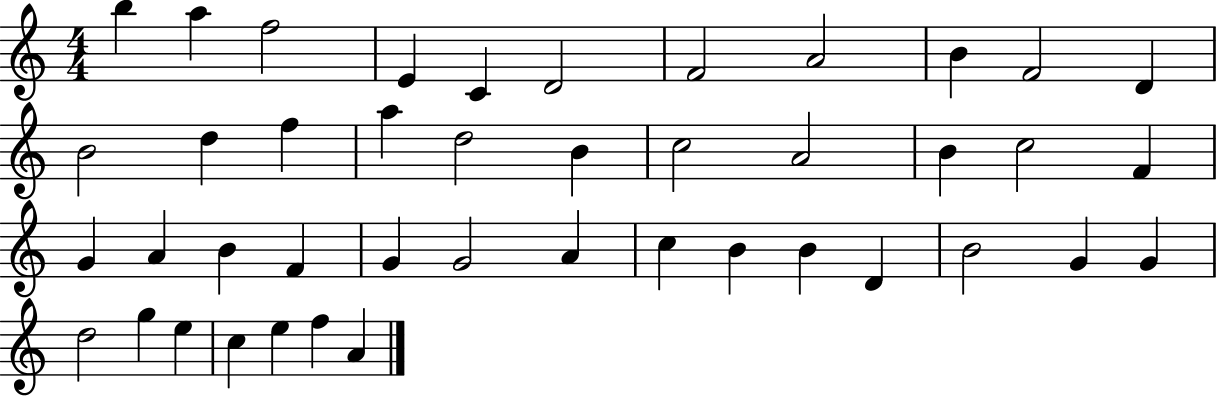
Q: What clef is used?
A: treble